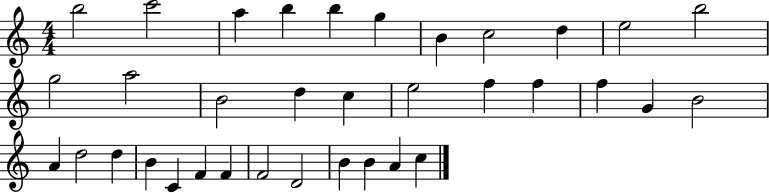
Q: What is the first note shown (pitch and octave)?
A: B5